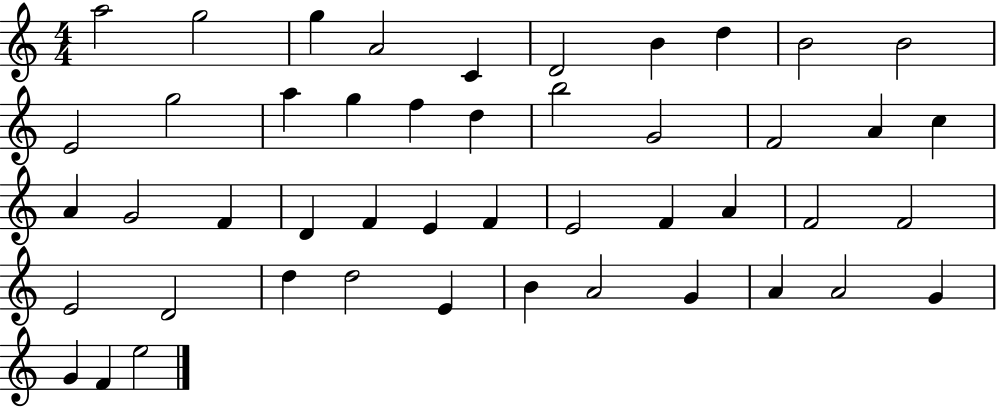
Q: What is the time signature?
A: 4/4